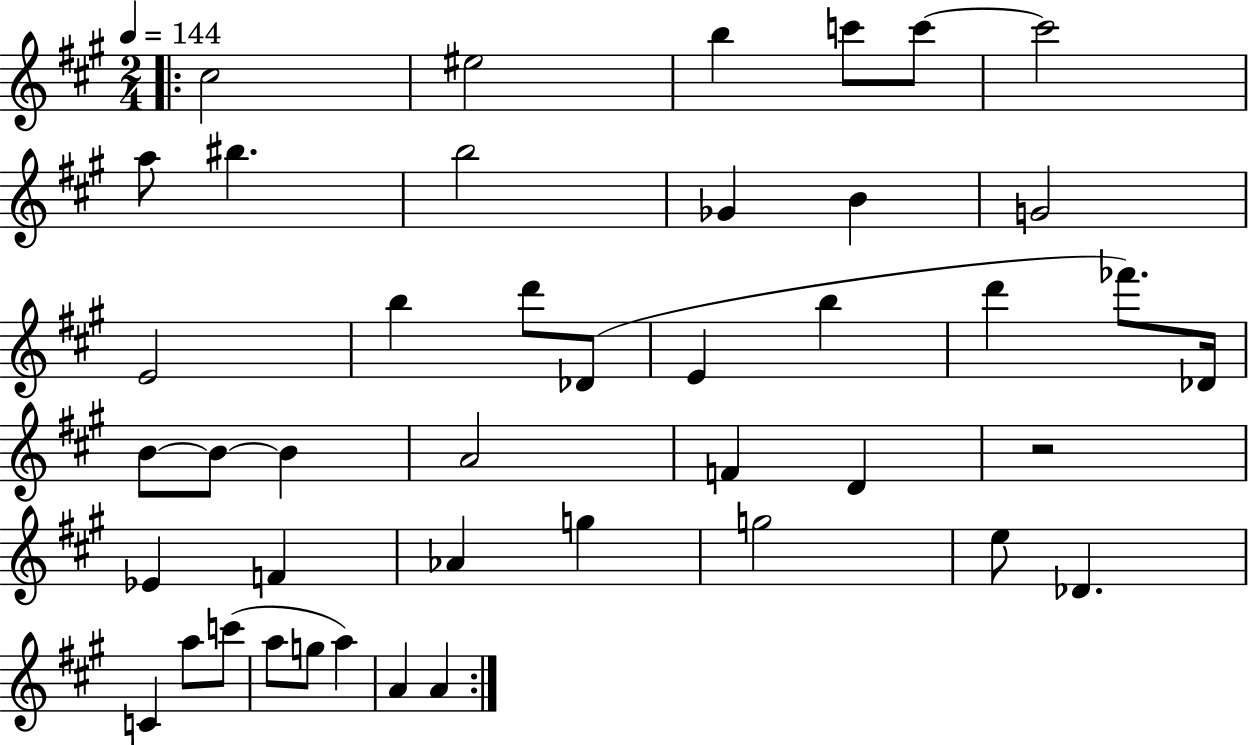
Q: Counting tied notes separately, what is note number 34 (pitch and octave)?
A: Db4